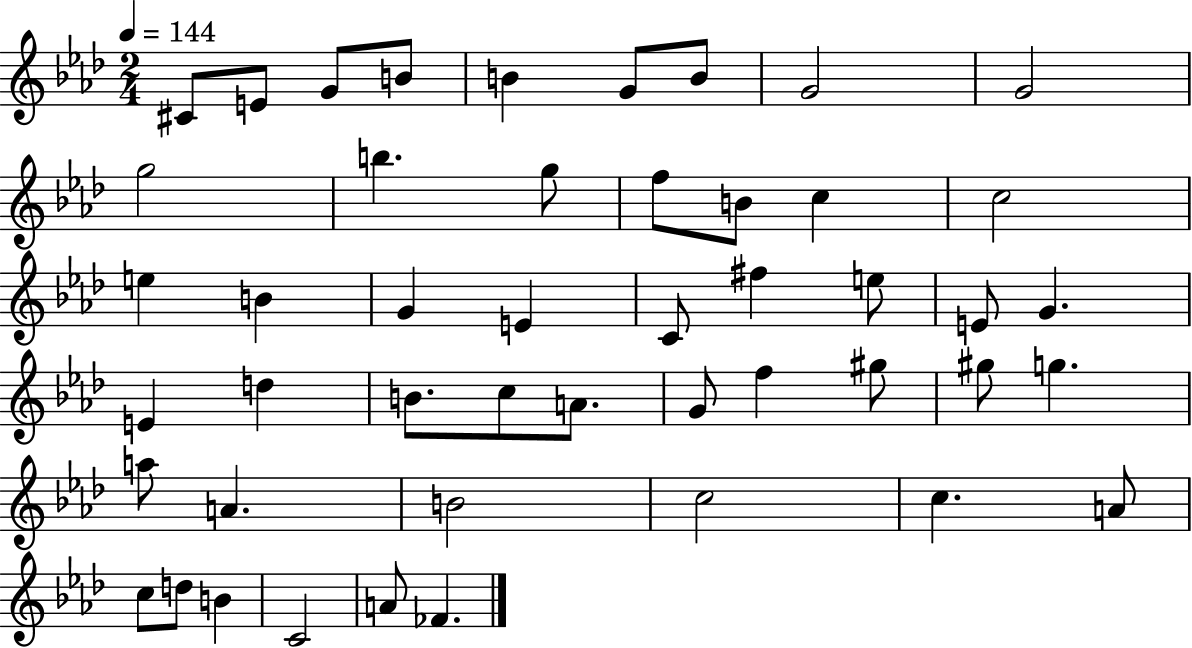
X:1
T:
M:2/4
L:1/8
Q:1/4=144
K:Ab
^C =E G =B | =B2 G =B | G4 | G4 |
g4 | =b3 g | f =B c2 | c4 |
=e2 =B2 | G2 =E2 | C ^f2 =e | =E G3 |
=E2 =d2 | =B3/2 c =A3/2 | G f2 ^g | ^g =g3 |
=a =A3 | =B4 | c4 | c3 =A |
c =d =B2 | C4 | =A _F3 |]